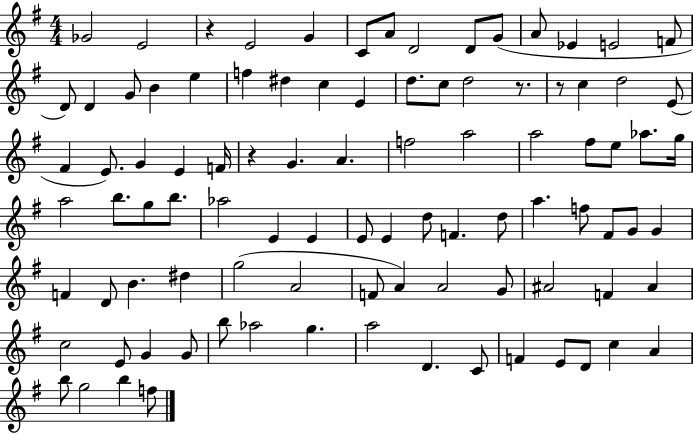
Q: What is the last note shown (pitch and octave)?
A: F5